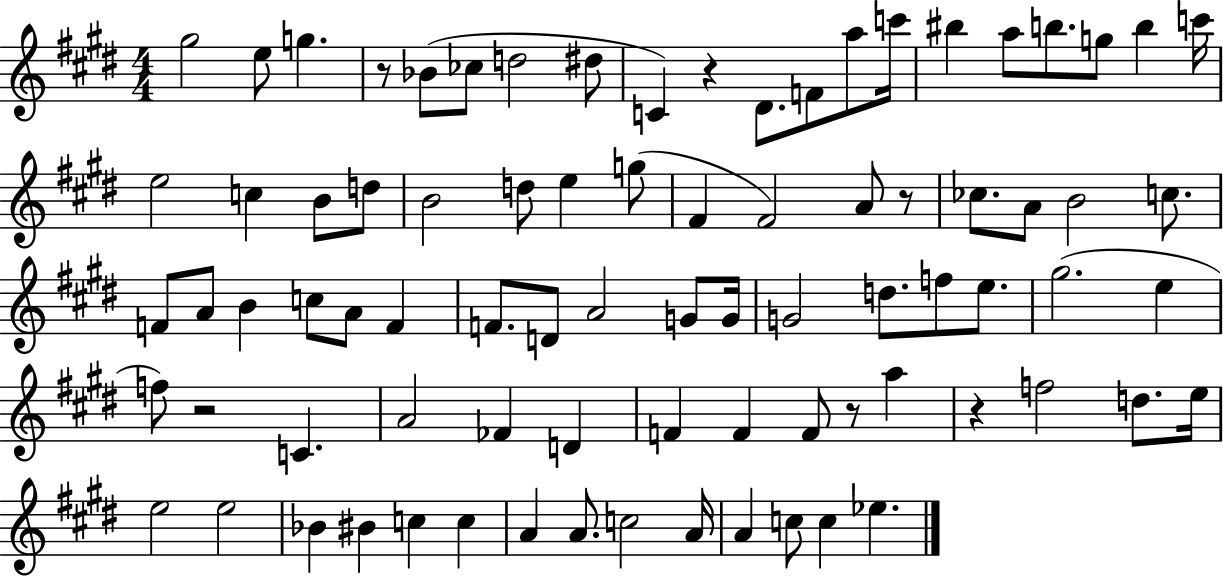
G#5/h E5/e G5/q. R/e Bb4/e Cb5/e D5/h D#5/e C4/q R/q D#4/e. F4/e A5/e C6/s B#5/q A5/e B5/e. G5/e B5/q C6/s E5/h C5/q B4/e D5/e B4/h D5/e E5/q G5/e F#4/q F#4/h A4/e R/e Cb5/e. A4/e B4/h C5/e. F4/e A4/e B4/q C5/e A4/e F4/q F4/e. D4/e A4/h G4/e G4/s G4/h D5/e. F5/e E5/e. G#5/h. E5/q F5/e R/h C4/q. A4/h Fb4/q D4/q F4/q F4/q F4/e R/e A5/q R/q F5/h D5/e. E5/s E5/h E5/h Bb4/q B#4/q C5/q C5/q A4/q A4/e. C5/h A4/s A4/q C5/e C5/q Eb5/q.